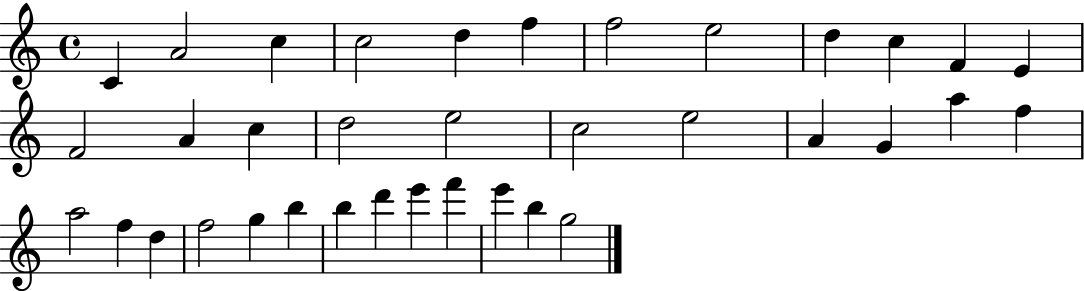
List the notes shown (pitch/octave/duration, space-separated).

C4/q A4/h C5/q C5/h D5/q F5/q F5/h E5/h D5/q C5/q F4/q E4/q F4/h A4/q C5/q D5/h E5/h C5/h E5/h A4/q G4/q A5/q F5/q A5/h F5/q D5/q F5/h G5/q B5/q B5/q D6/q E6/q F6/q E6/q B5/q G5/h